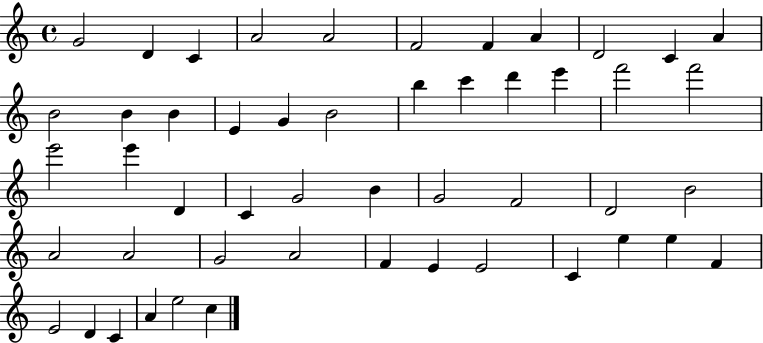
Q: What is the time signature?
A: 4/4